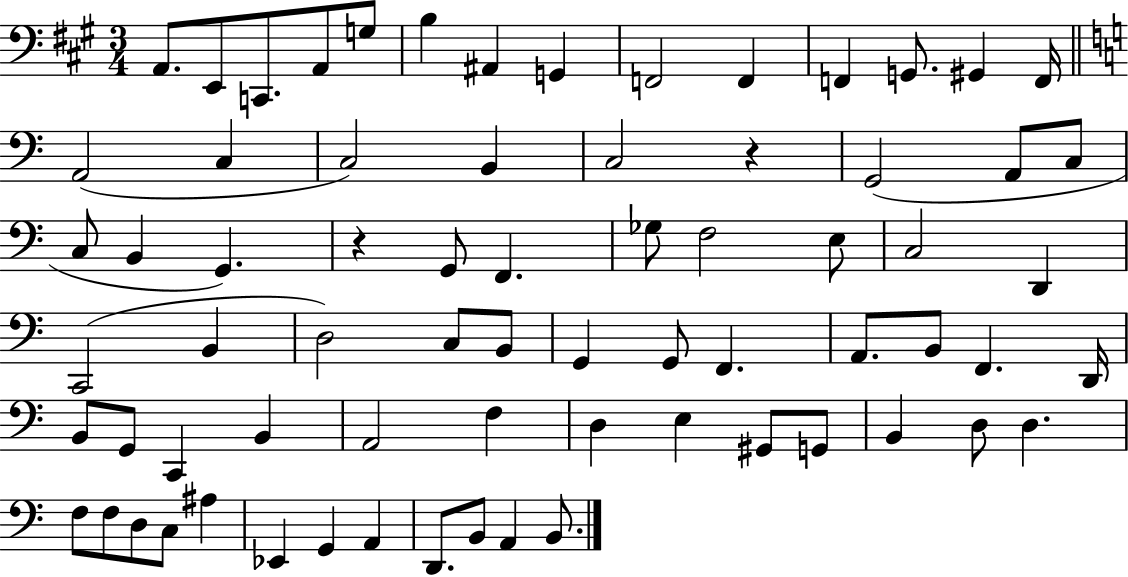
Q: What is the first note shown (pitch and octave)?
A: A2